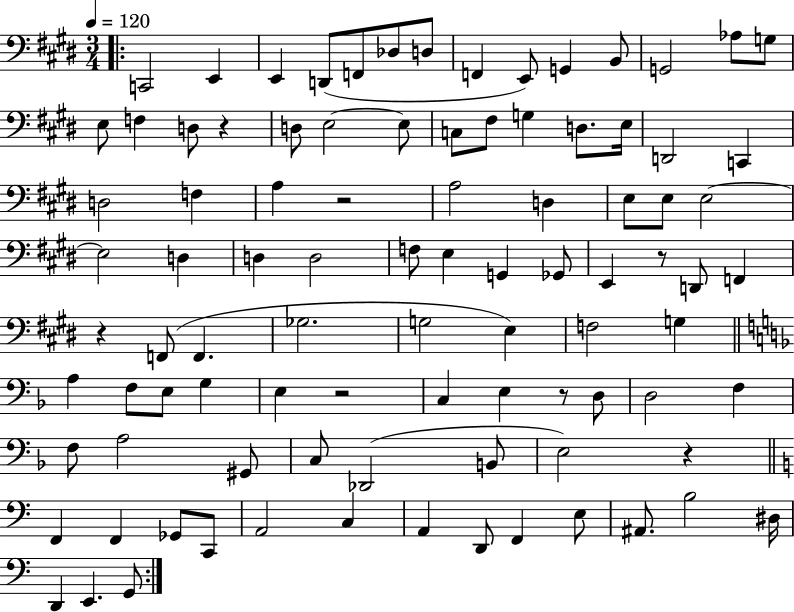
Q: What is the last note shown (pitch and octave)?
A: G2